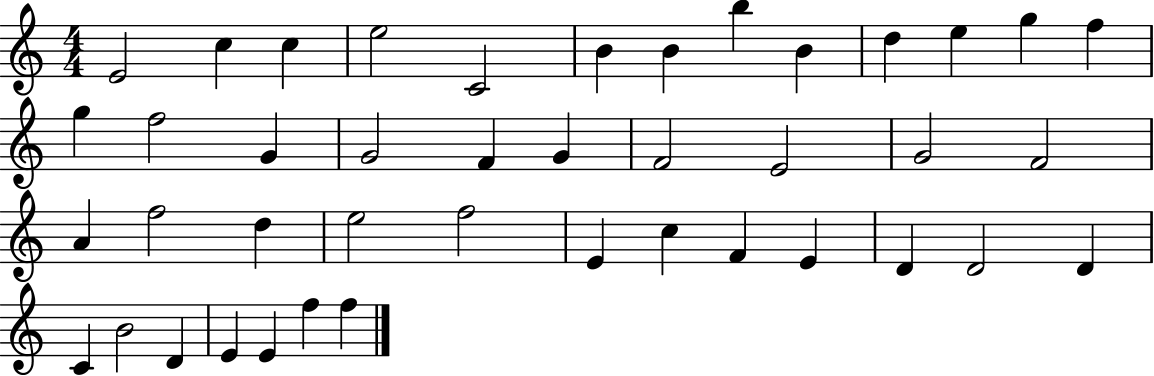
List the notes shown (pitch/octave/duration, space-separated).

E4/h C5/q C5/q E5/h C4/h B4/q B4/q B5/q B4/q D5/q E5/q G5/q F5/q G5/q F5/h G4/q G4/h F4/q G4/q F4/h E4/h G4/h F4/h A4/q F5/h D5/q E5/h F5/h E4/q C5/q F4/q E4/q D4/q D4/h D4/q C4/q B4/h D4/q E4/q E4/q F5/q F5/q